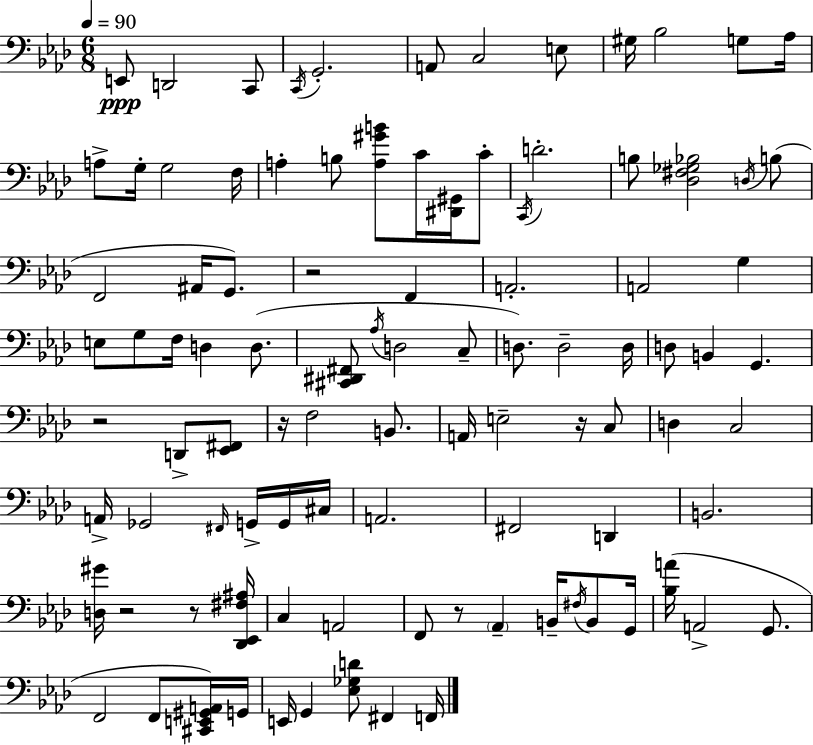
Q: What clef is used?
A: bass